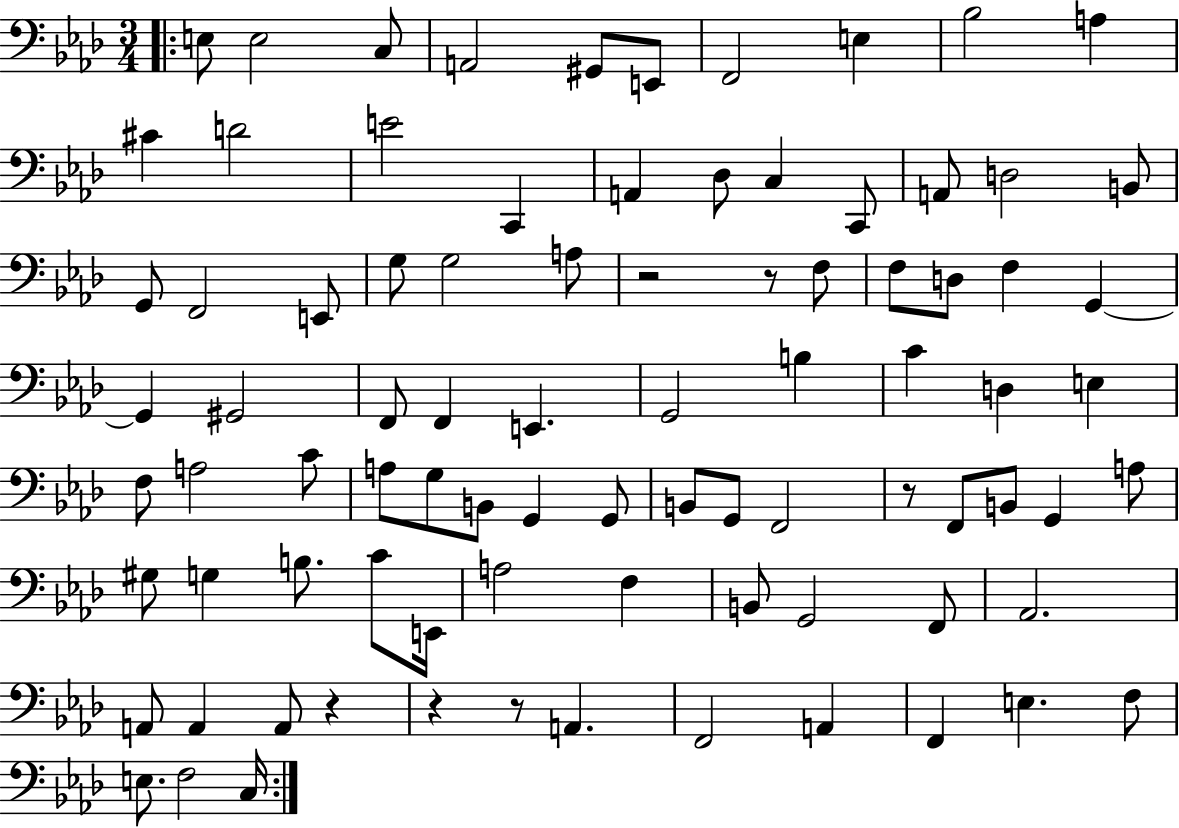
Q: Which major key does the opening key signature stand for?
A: Ab major